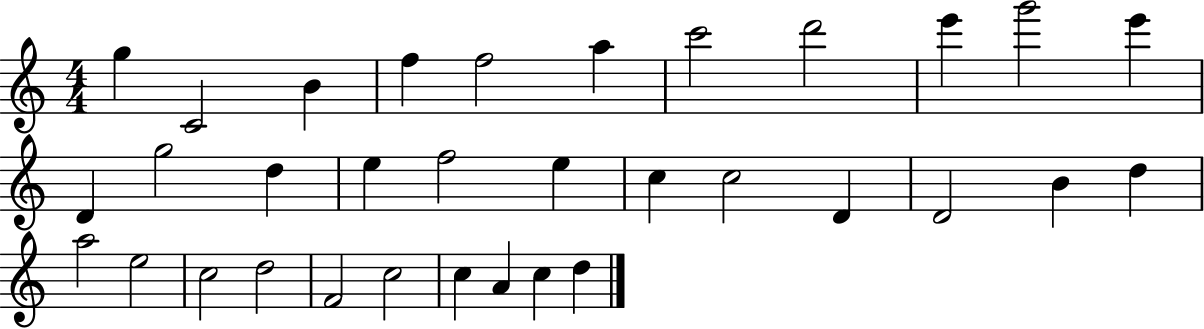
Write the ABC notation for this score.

X:1
T:
M:4/4
L:1/8
K:C
g2 C4 B2 | f2 f4 a2 | c'4 d'4 | e'2 g'4 e'2 |
D2 g4 d2 | e2 f4 e2 | c2 c4 D2 | D4 B2 d2 |
a4 e4 | c4 d4 | F4 c4 | c2 A2 c2 d2 |]